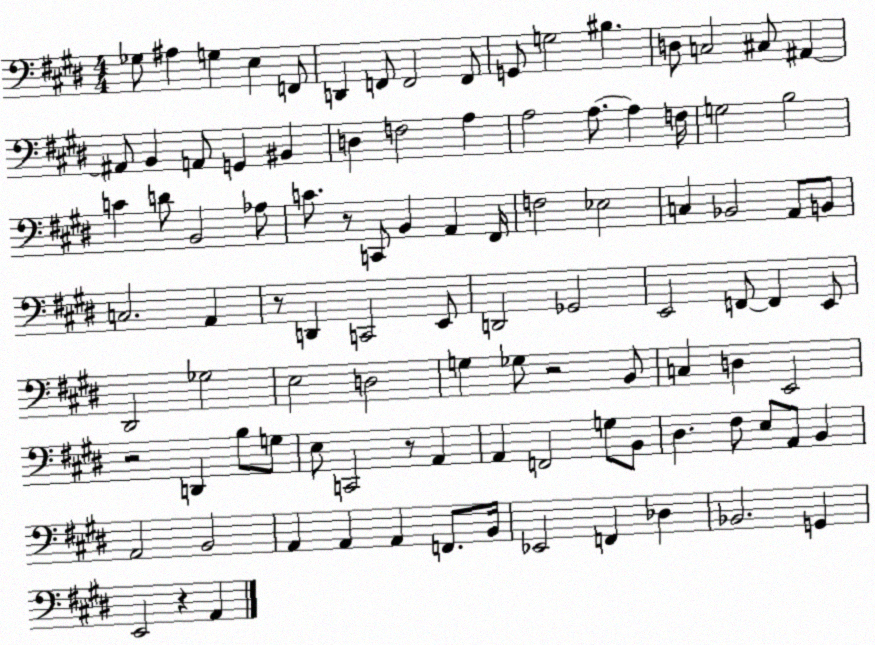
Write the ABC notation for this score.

X:1
T:
M:4/4
L:1/8
K:E clef=bass
_G, ^A,2 =G,2 E,2 =F,, | =D,,2 =F,, =F,,4 =F,, | =G,, =G,4 ^B,3 | =D, =C,4 ^C, ^A,,2- |
^A,, B,,2 =A,, =G,,2 ^B,,2 | =D,2 =F,4 A,2 | A,4 A,3/2- A,2 =F,/2 | =G,4 B,4 |
=C2 =D B,,4 _A, | =C3/2 z =C,, B,,2 A,,2 F,,/2 | =F,4 _E,4 | =C,2 _B,,4 A,, =B,, |
=C,6 A,,2 | z =D,,2 =C,,4 E,, | =D,,4 _G,,4 | E,,4 =F,,- =F,,2 E,, |
D,,4 _G,4 | E,4 =D,4 | =G,2 _G, z4 B,, | =C,2 =D,2 E,,4 |
z4 =D,,2 B, =G, | E, =C,,4 z A,,2 | A,,2 =F,,4 =G, B,, | D,3 F, E, A,, B,,2 |
A,,4 B,,4 | A,,2 A,,2 A,,2 =F,,3/2 B,,/2 | _E,,4 =F,,2 _D,2 | _B,,6 =G,,2 |
E,,4 z2 A,,2 |]